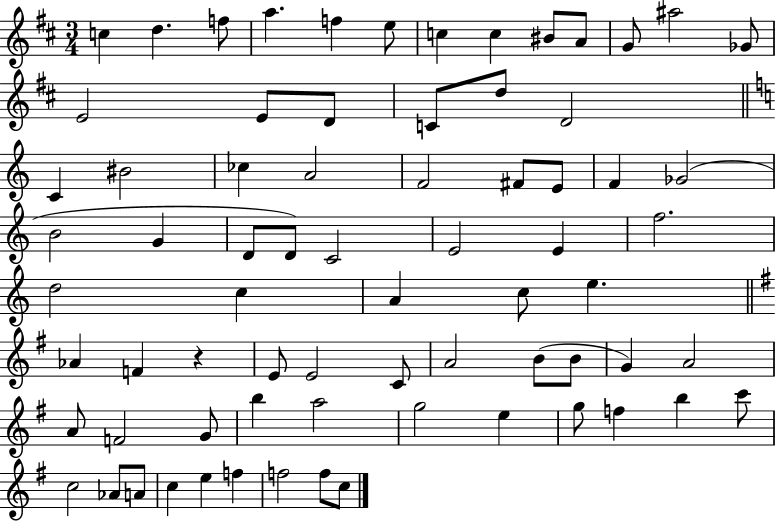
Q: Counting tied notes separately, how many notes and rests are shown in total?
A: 72